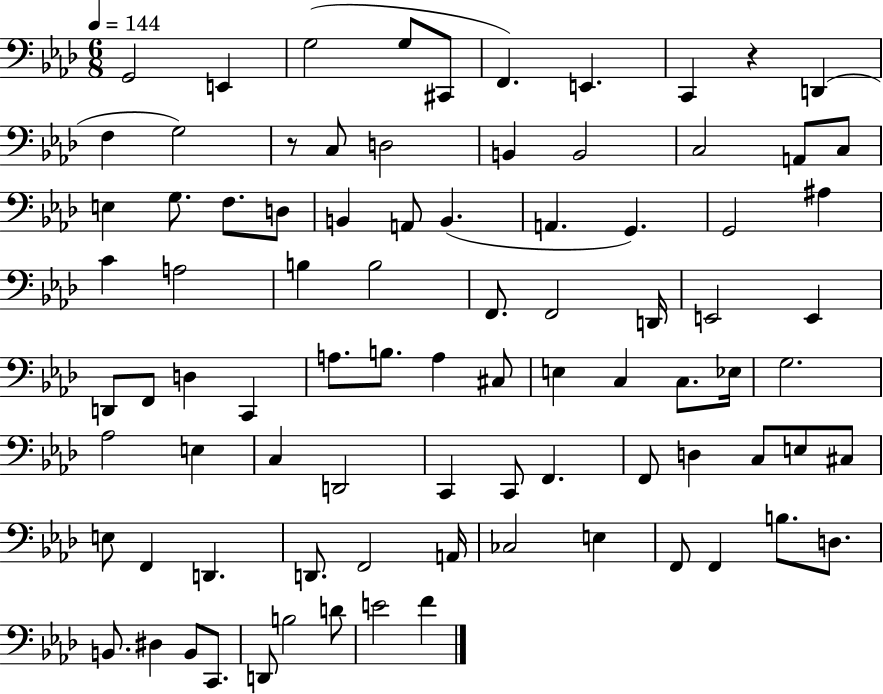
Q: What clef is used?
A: bass